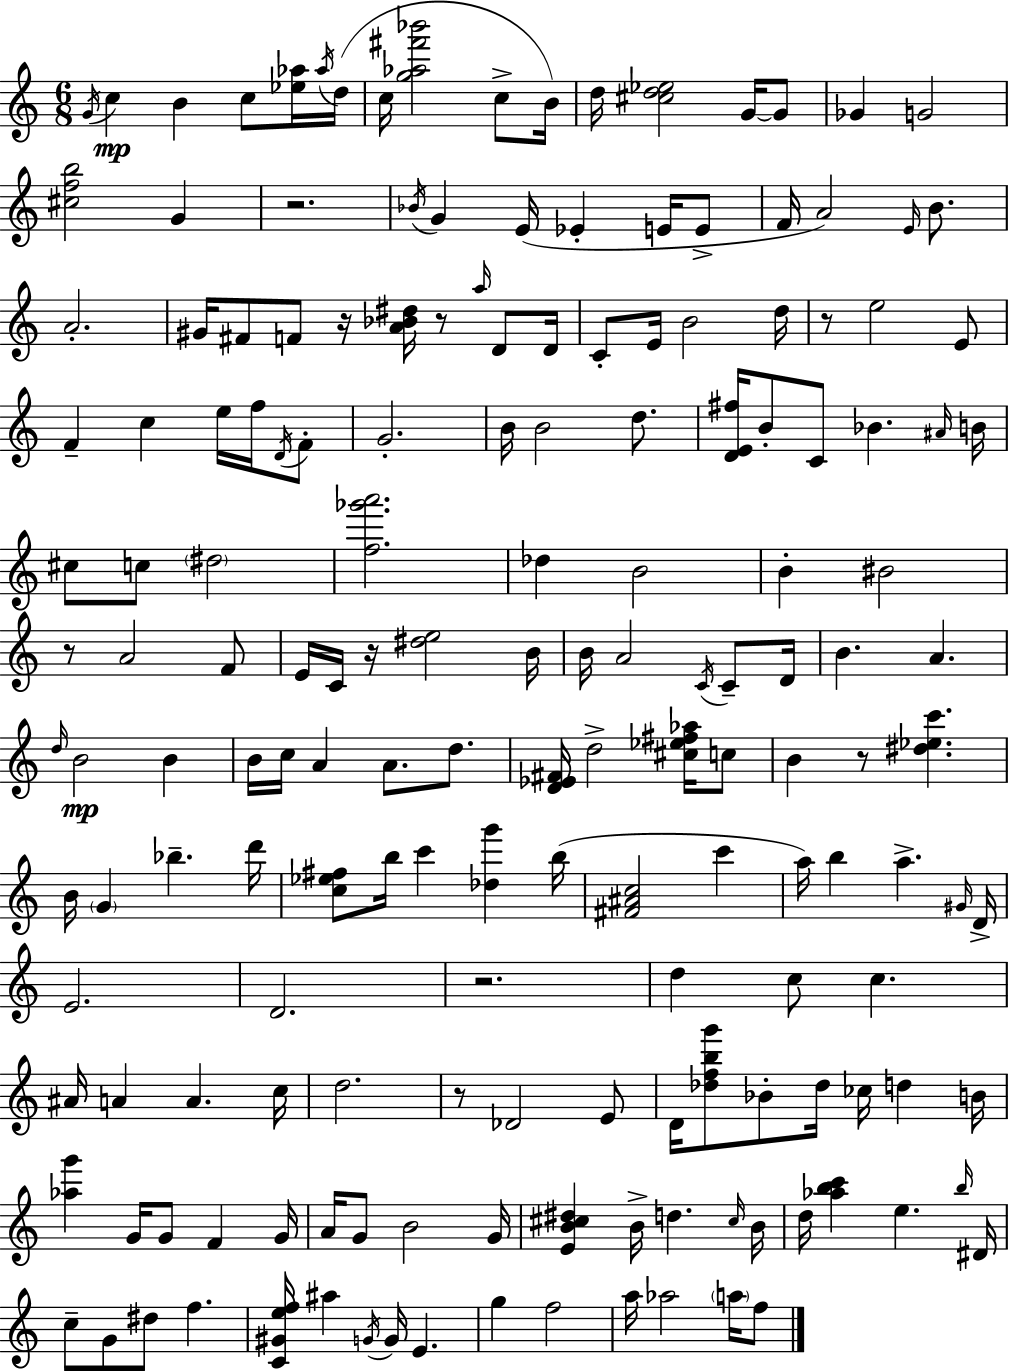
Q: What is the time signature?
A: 6/8